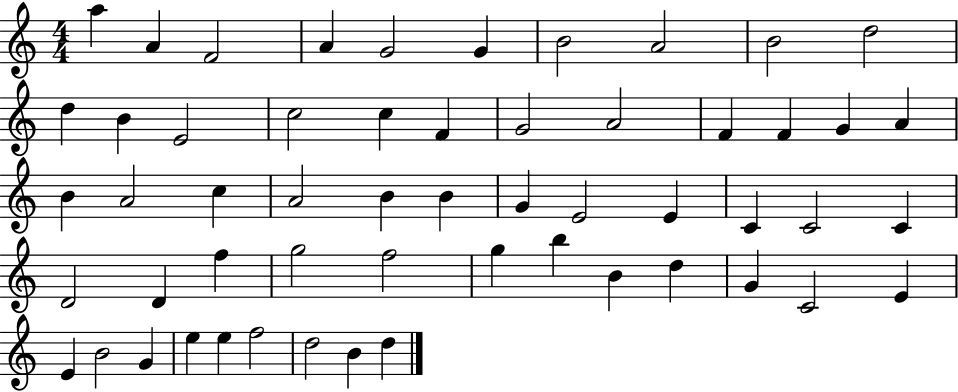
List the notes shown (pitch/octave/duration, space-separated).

A5/q A4/q F4/h A4/q G4/h G4/q B4/h A4/h B4/h D5/h D5/q B4/q E4/h C5/h C5/q F4/q G4/h A4/h F4/q F4/q G4/q A4/q B4/q A4/h C5/q A4/h B4/q B4/q G4/q E4/h E4/q C4/q C4/h C4/q D4/h D4/q F5/q G5/h F5/h G5/q B5/q B4/q D5/q G4/q C4/h E4/q E4/q B4/h G4/q E5/q E5/q F5/h D5/h B4/q D5/q